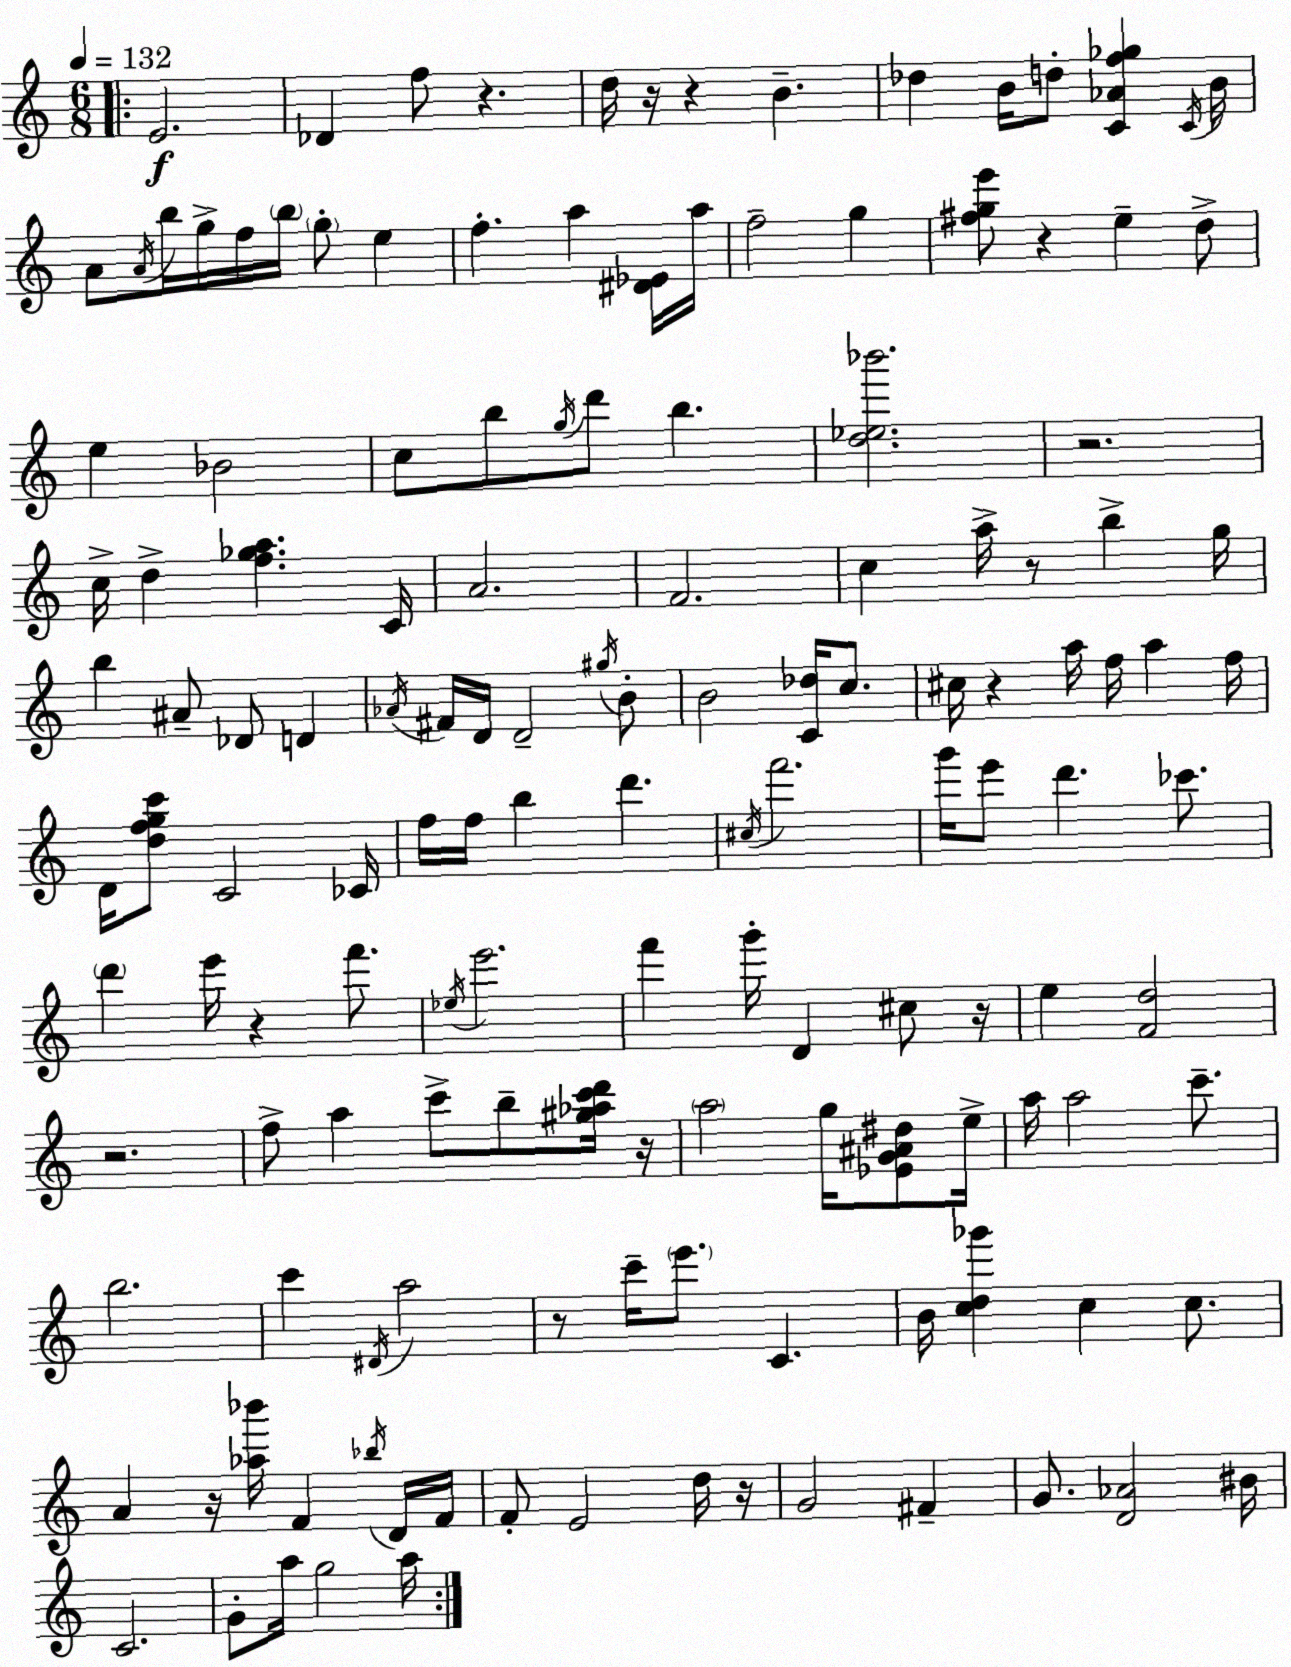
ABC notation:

X:1
T:
M:6/8
L:1/8
Q:1/4=132
K:C
|: !f!E6 | _D2 f z3 | d/2 z/2 z2 !tenuto!B3 | _d2 B/2 .=d [C_Af_g]2 {/C/2} B/2 |
A {/A/2} b/2 !accent!g/2 f/2 b/2 .g e2 | .f3 a2 [^D_E]/2 a/2 | !tenuto!f4 g2 | [^fge'] z2 !tenuto!e2 !accent!d |
e2 _B4 | c b {/g/2} d' b3 | [d_e_b']6 | z6 |
!accent!c/2 !accent!d2 [f_ga]3 C/2 | A6 | F6 | c2 !accent!a/2 z !accent!b2 g/2 |
b2 !tenuto!^A _D =D2 | {/_A/2} ^F/2 D/2 !tenuto!D4 {/^g/2} .B | B4 [C_d]/2 c3/2 | ^c/2 z2 a/2 f/2 a2 f/2 |
D/2 [dfgc'] C4 _C/2 | f/2 f/2 b2 d'3 | {/^c/2} f'6 | g'/2 e' d'3 _c'3/2 |
d'2 e'/2 z2 f'3/2 | {/_e/2} =e'6 | f'2 .g'/2 D2 ^c z/2 | e2 [Fd]4 |
z6 | !accent!f a2 !accent!c' !tenuto!b [^g_ac'd']/2 z/2 | a4 g/2 [_EG^A^d] !accent!=e/2 | a/2 a4 !tenuto!c'3/2 |
b6 | c'2 {/^D/2} a4 | z !tenuto!c'/2 e'3/2 C3 | B/2 [cd_g']2 c2 c3/2 |
A2 z/2 [_a_b']/2 F2 {/_b/2} D/2 F/2 | .F E4 d/2 z/2 | G4 !tenuto!^F2 | G3/2 [D_A]4 ^B/2 |
C6 | .G a/2 g4 a/2 :|